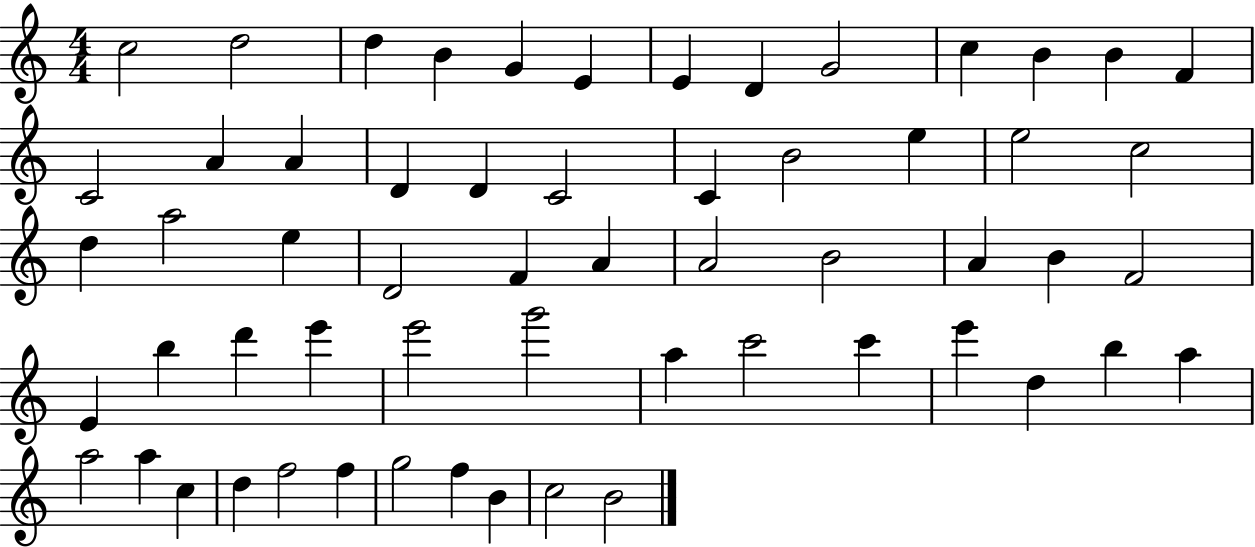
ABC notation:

X:1
T:
M:4/4
L:1/8
K:C
c4 d4 | d2 B2 G2 E2 | E2 D2 G4 | c2 B2 B2 F2 |
C4 A2 A2 | D2 D2 C4 | C2 B4 e2 | e4 c4 |
d2 a4 e2 | D4 F2 A2 | A4 B4 | A2 B2 F4 |
E2 b2 d'2 e'2 | e'4 g'4 | a2 c'4 c'2 | e'2 d2 b2 a2 |
a4 a2 c2 | d2 f4 f2 | g4 f2 B2 | c4 B4 |]